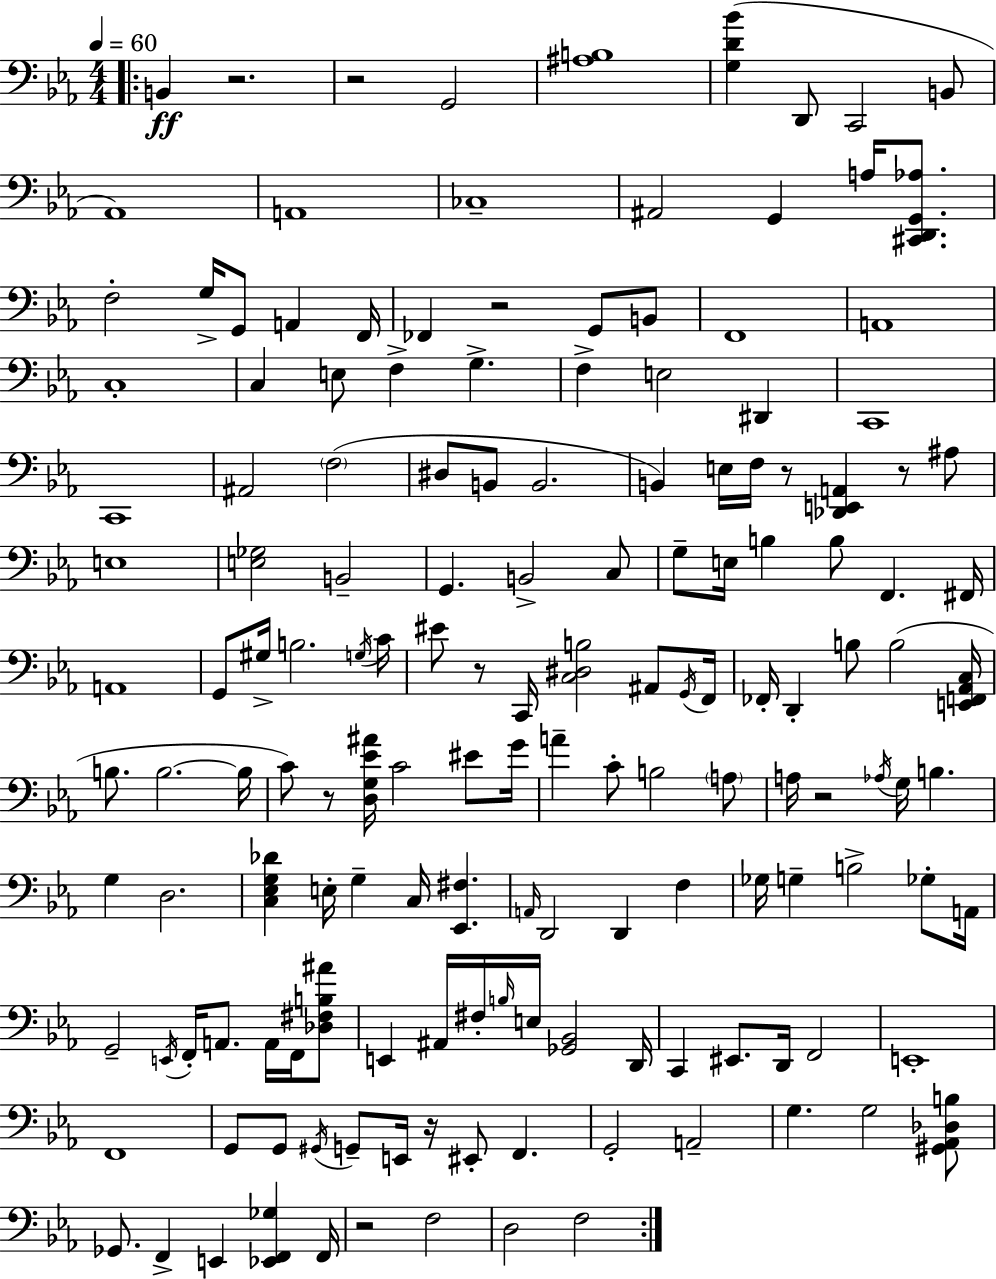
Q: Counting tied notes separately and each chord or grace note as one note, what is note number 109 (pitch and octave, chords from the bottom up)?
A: A2